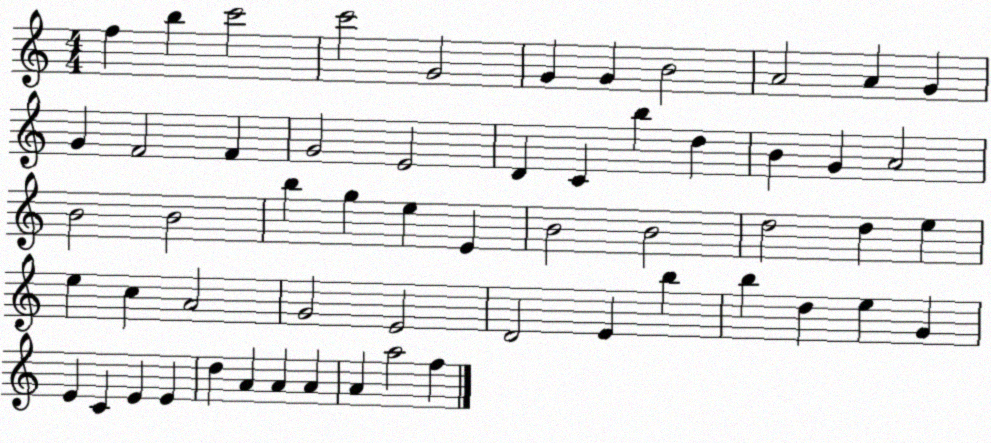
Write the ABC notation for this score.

X:1
T:
M:4/4
L:1/8
K:C
f2 b2 c'4 | c'4 G4 | G2 G2 B4 | A4 A2 G2 |
G2 F4 F2 | G4 E4 | D2 C2 b2 d2 | B2 G2 A4 |
B4 B4 | b2 g2 e2 E2 | B4 B4 | d4 d2 e2 |
e2 c2 A4 | G4 E4 | D4 E2 b2 | b2 d2 e2 G2 |
E2 C2 E2 E2 | d2 A2 A2 A2 | A2 a4 f2 |]